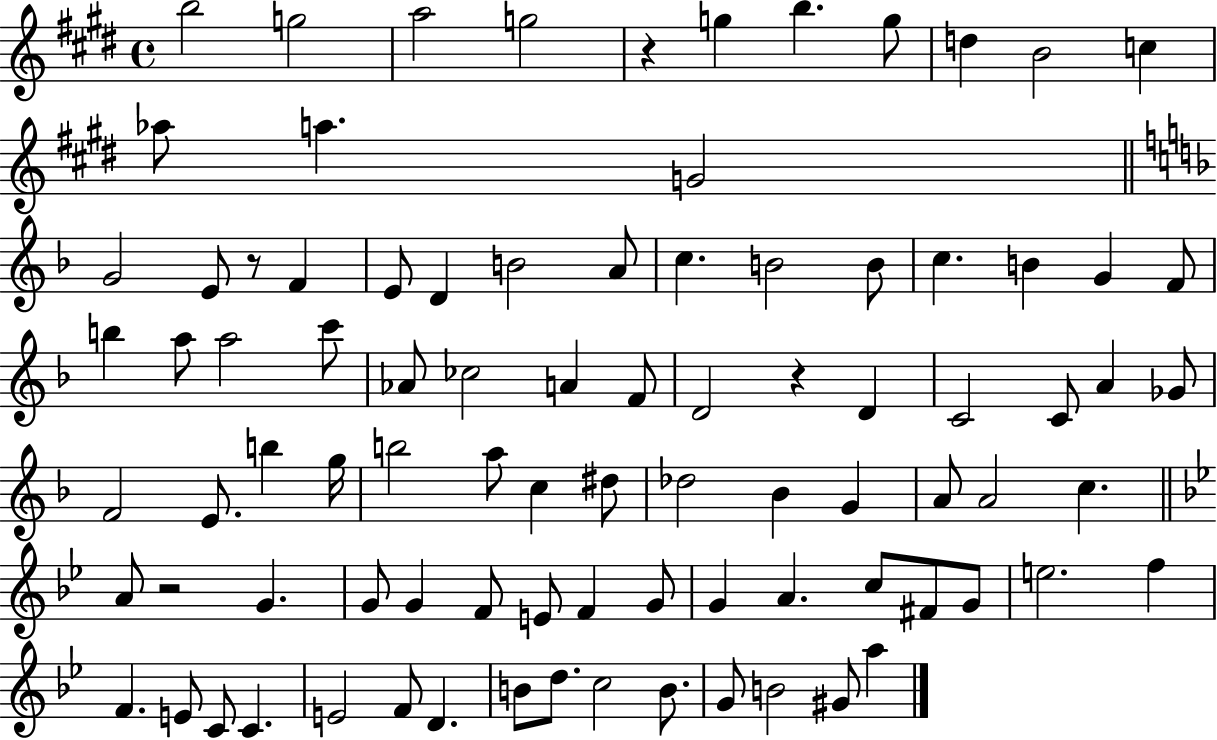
X:1
T:
M:C
L:1/8
K:E
b4 =g4 | a4 =g4 | z2 =g2 b3 =g | =d2 B4 =c2 |
_a =a3 =G4 ||
K:F
G4 E z F2 | E D2 =B4 A | c3 =B4 =B | c3 =B2 G2 F |
=b2 a a4 c' | _A _c4 =A2 F | D4 z2 D2 | C4 C A2 _G |
F4 E3/2 =b2 g/2 | =b4 a c2 ^d | _d4 B2 G2 | A A4 c3 ||
K:Gm
A z4 G3 | G G2 F =E F2 G | G2 A3 c ^F G | =e6 f2 |
F3 =E C C3 | =E4 F D3 | =B d3/2 c4 =B3/2 | G =B4 ^G a2 |]